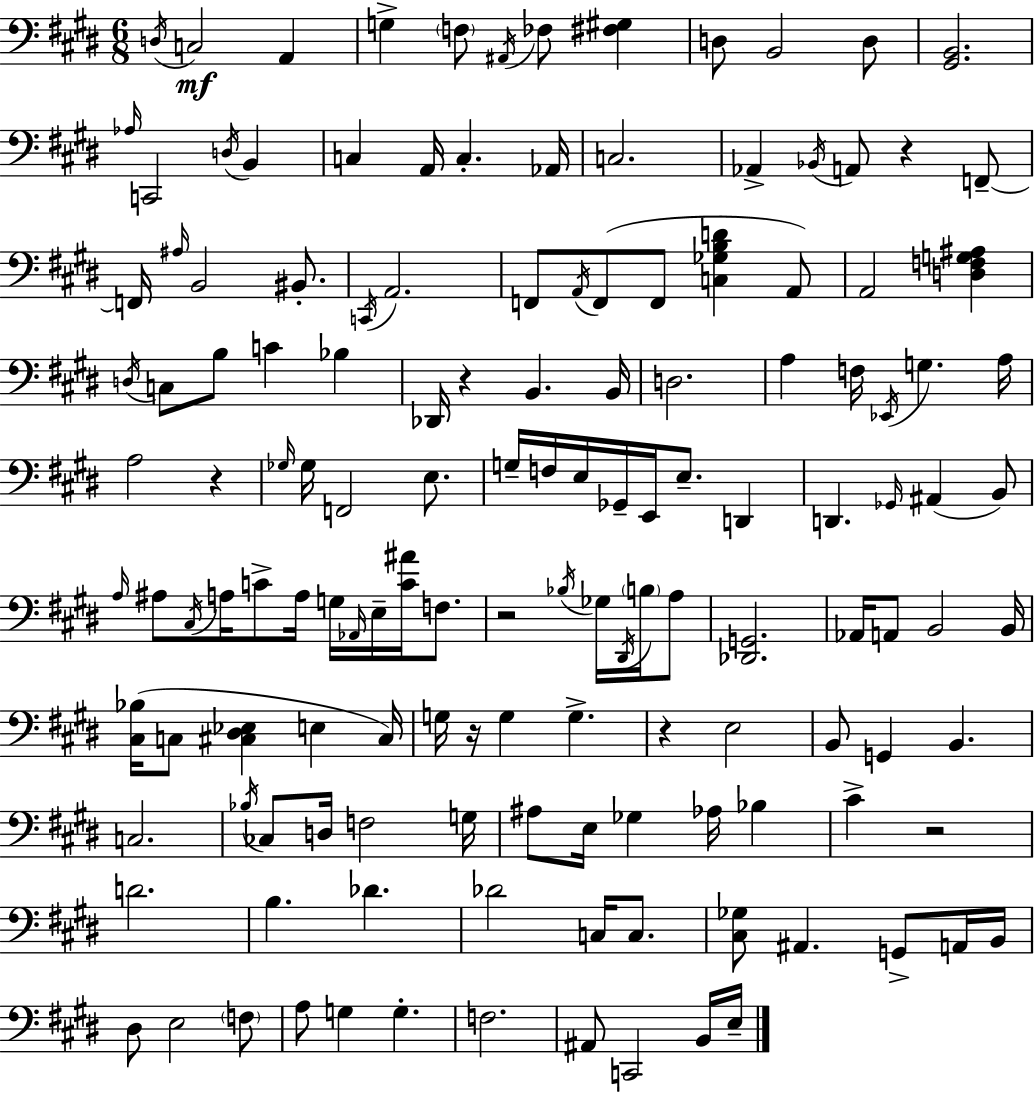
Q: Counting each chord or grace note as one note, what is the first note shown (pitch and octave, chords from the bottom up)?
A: D3